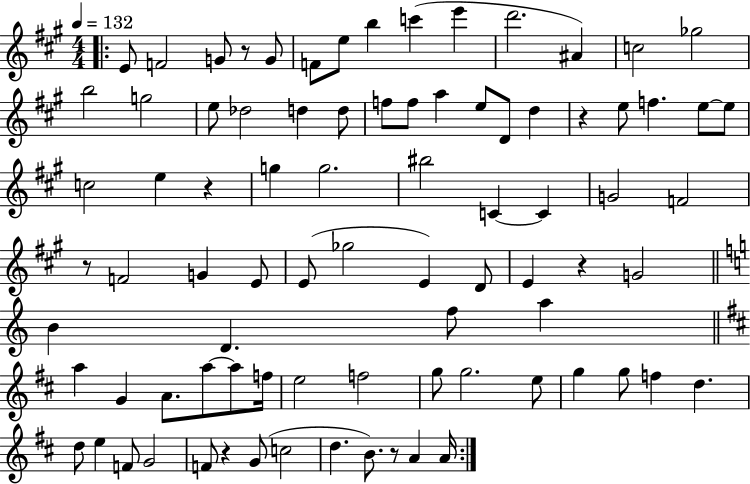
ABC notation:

X:1
T:
M:4/4
L:1/8
Q:1/4=132
K:A
|: E =F4 =G z =G | =F e b2 (=c'2 e'2 | d'6 ^A2) | =c4 _g4 |
b4 =g4 | e _d4 =d2 =d | =f =f a2 e D d2 | z2 e =f3 e- e |
=c4 e2 z2 | =g2 =g6 | ^b4 =C2- =C2 | =G4 =F4 |
z =F4 =G2 E | (E _g4 E2) D | E2 z2 =G4 ||
K:C
B2 D3 f a2 ||
K:Bm
a2 G2 A3/2 a- a =f/2 | e4 =f4 | g g6 e | g2 g =f2 d3 |
d e2 =F G4 | =F z2 (G =c4 | d3 B3/2) z A2 A/2 :|